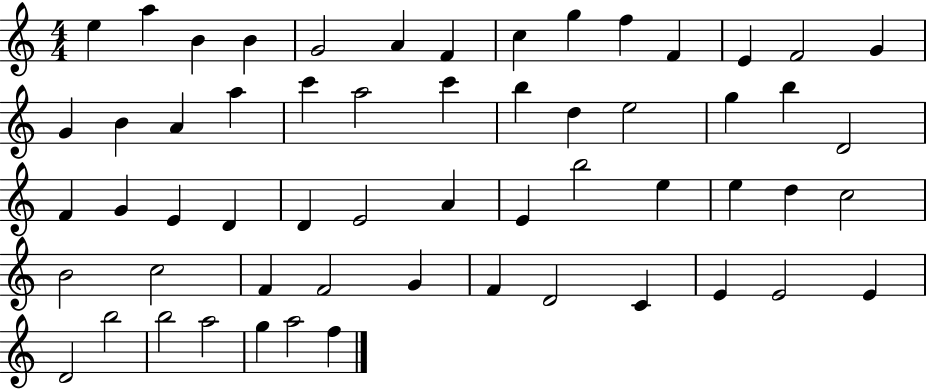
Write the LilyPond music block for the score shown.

{
  \clef treble
  \numericTimeSignature
  \time 4/4
  \key c \major
  e''4 a''4 b'4 b'4 | g'2 a'4 f'4 | c''4 g''4 f''4 f'4 | e'4 f'2 g'4 | \break g'4 b'4 a'4 a''4 | c'''4 a''2 c'''4 | b''4 d''4 e''2 | g''4 b''4 d'2 | \break f'4 g'4 e'4 d'4 | d'4 e'2 a'4 | e'4 b''2 e''4 | e''4 d''4 c''2 | \break b'2 c''2 | f'4 f'2 g'4 | f'4 d'2 c'4 | e'4 e'2 e'4 | \break d'2 b''2 | b''2 a''2 | g''4 a''2 f''4 | \bar "|."
}